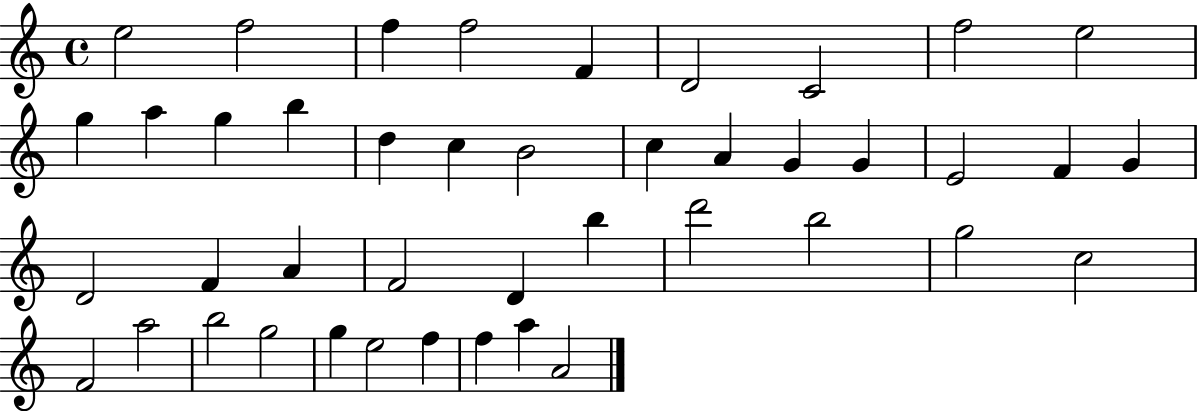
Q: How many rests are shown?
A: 0